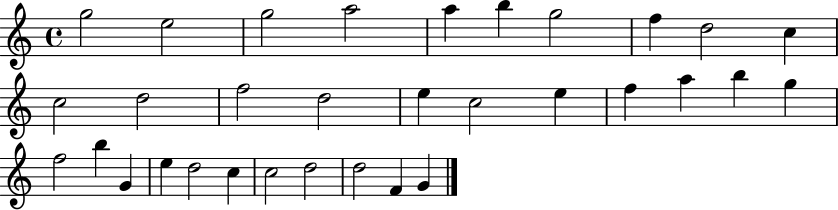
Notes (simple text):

G5/h E5/h G5/h A5/h A5/q B5/q G5/h F5/q D5/h C5/q C5/h D5/h F5/h D5/h E5/q C5/h E5/q F5/q A5/q B5/q G5/q F5/h B5/q G4/q E5/q D5/h C5/q C5/h D5/h D5/h F4/q G4/q